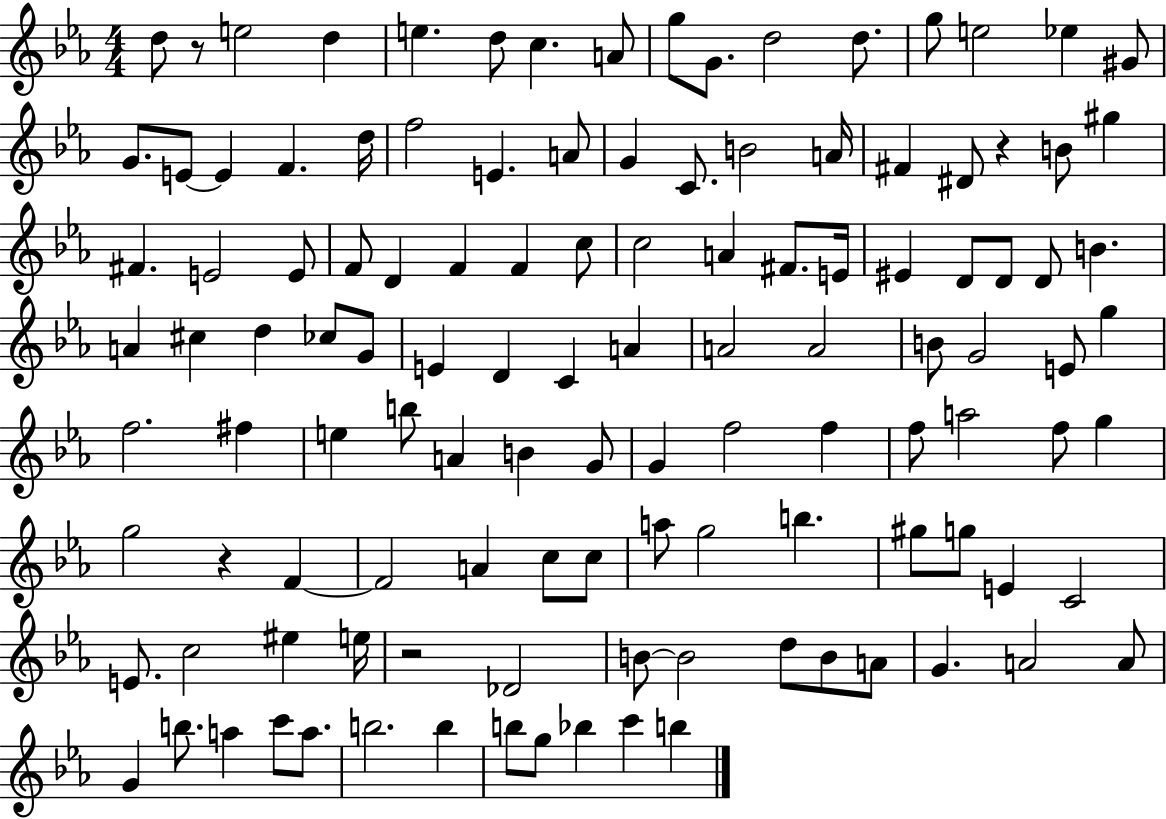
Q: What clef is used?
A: treble